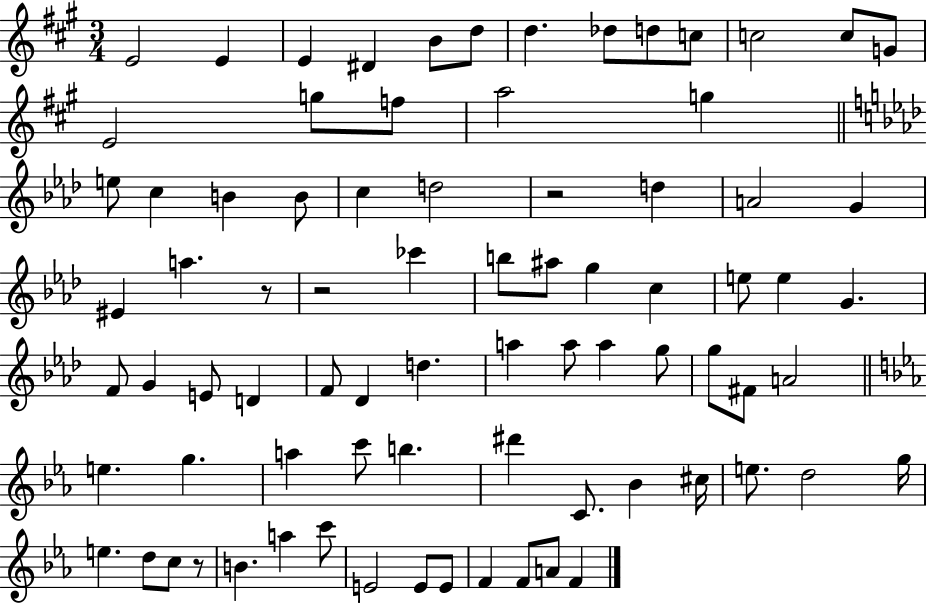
{
  \clef treble
  \numericTimeSignature
  \time 3/4
  \key a \major
  e'2 e'4 | e'4 dis'4 b'8 d''8 | d''4. des''8 d''8 c''8 | c''2 c''8 g'8 | \break e'2 g''8 f''8 | a''2 g''4 | \bar "||" \break \key f \minor e''8 c''4 b'4 b'8 | c''4 d''2 | r2 d''4 | a'2 g'4 | \break eis'4 a''4. r8 | r2 ces'''4 | b''8 ais''8 g''4 c''4 | e''8 e''4 g'4. | \break f'8 g'4 e'8 d'4 | f'8 des'4 d''4. | a''4 a''8 a''4 g''8 | g''8 fis'8 a'2 | \break \bar "||" \break \key c \minor e''4. g''4. | a''4 c'''8 b''4. | dis'''4 c'8. bes'4 cis''16 | e''8. d''2 g''16 | \break e''4. d''8 c''8 r8 | b'4. a''4 c'''8 | e'2 e'8 e'8 | f'4 f'8 a'8 f'4 | \break \bar "|."
}